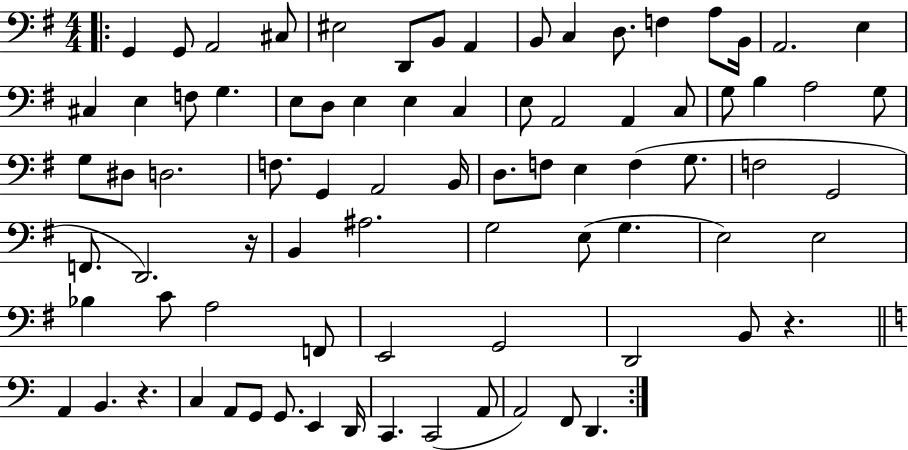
X:1
T:
M:4/4
L:1/8
K:G clef=bass
|: G,,2 G,, A,,4 ^C, | ^E,4 D,, B,, A,,2 | B,, C,2 D,3/2 =F,2 A, B,,/2 | A,,6 E,2 |
^C,2 E,2 =F, G,3 | E, D, E,2 E,2 C,2 | E, A,,4 A,,2 C, | G, B,2 A,4 G, |
G, ^D, =D,6 | =F,3/2 G,,2 A,,4 B,,/2 | D,3/2 =F, E,2 (=F,2 G,3/2 | =F,4 G,,4 |
=F,,3/2 D,,6) z/2 | B,,2 ^A,6 | G,4 (E, G,3 | E,4) E,4 |
_B,2 C A,4 =F,, | E,,4 G,,4 | D,,4 B,, z3 ||
K:C clef=bass
A,,2 B,,3 z3 | C,2 A,, G,, G,,3/2 E,,2 D,,/2 | C,,3 (C,,4 A,, | A,,4) F,, D,,3 :|